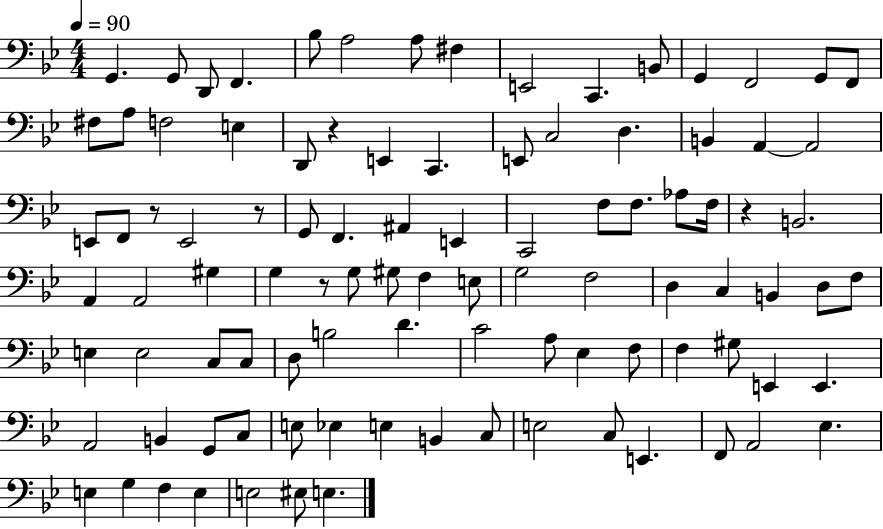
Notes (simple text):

G2/q. G2/e D2/e F2/q. Bb3/e A3/h A3/e F#3/q E2/h C2/q. B2/e G2/q F2/h G2/e F2/e F#3/e A3/e F3/h E3/q D2/e R/q E2/q C2/q. E2/e C3/h D3/q. B2/q A2/q A2/h E2/e F2/e R/e E2/h R/e G2/e F2/q. A#2/q E2/q C2/h F3/e F3/e. Ab3/e F3/s R/q B2/h. A2/q A2/h G#3/q G3/q R/e G3/e G#3/e F3/q E3/e G3/h F3/h D3/q C3/q B2/q D3/e F3/e E3/q E3/h C3/e C3/e D3/e B3/h D4/q. C4/h A3/e Eb3/q F3/e F3/q G#3/e E2/q E2/q. A2/h B2/q G2/e C3/e E3/e Eb3/q E3/q B2/q C3/e E3/h C3/e E2/q. F2/e A2/h Eb3/q. E3/q G3/q F3/q E3/q E3/h E#3/e E3/q.